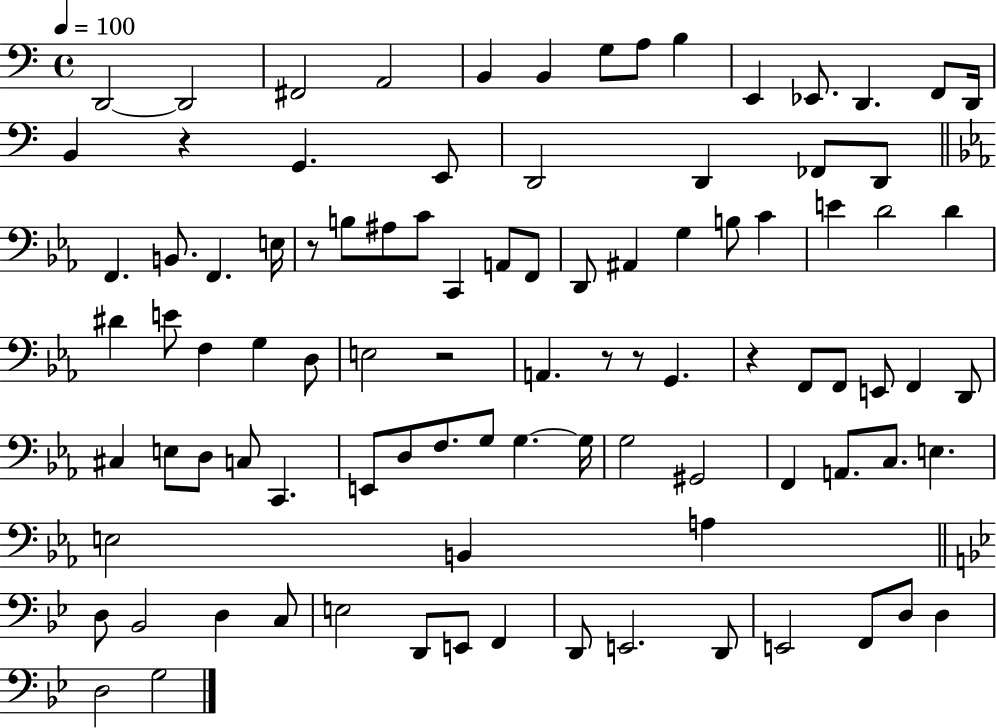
X:1
T:
M:C
L:1/8
Q:1/4=100
K:C clef=bass
D,,4- D,,4 | ^F,,4 A,,4 | B,,2 B,,2 G, A, B,2 | E,,2 _E,,3/2 D,,3 F,, D,,/2 |
B,,2 z2 G,,3 E,, | D,,4 D,,2 _F,, D,, ||
K:Cm clef=bass
F,,3 =B,,3/2 F,,3 =E,/2 | z =B, ^A, C C,,2 =A,, F,, | D,, ^A,,2 G,2 =B, C2 | =E2 D4 D2 |
^D2 =E F,2 G,2 =D, | =E,4 z4 | =A,,3 z z G,,3 | z2 F,, F,, =E,, F,,2 D,, |
^C,2 =E, D, =C, =C,,3 | =E,, D, F,3/2 G, G,3- G,/2 | G,4 ^G,,4 | F,,2 =A,,3/2 C,3/2 =E,3 |
=E,4 =B,,2 =A,2 ||
K:Bb clef=bass
D, B,,4 D,2 C, | =E,4 D,, =E,, F,,2 | D,, =E,,6 D,, | =E,,4 F,, D, D,2 |
D,4 G,4 |]